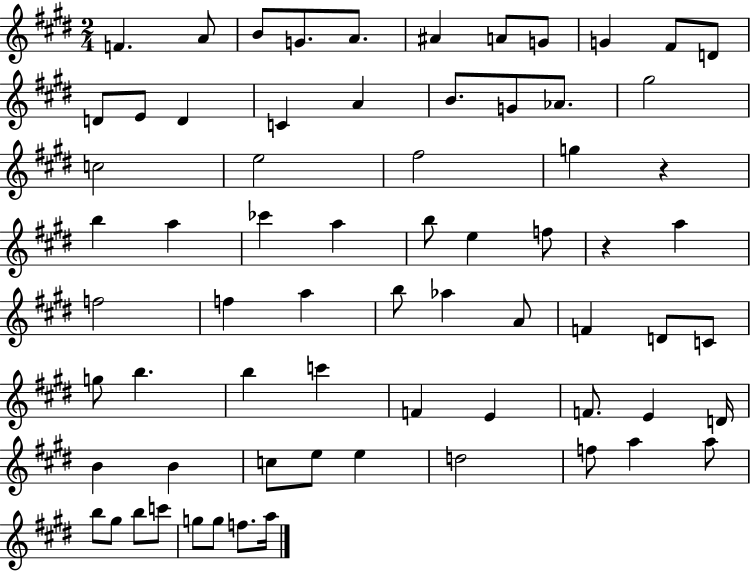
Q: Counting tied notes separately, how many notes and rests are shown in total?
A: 69